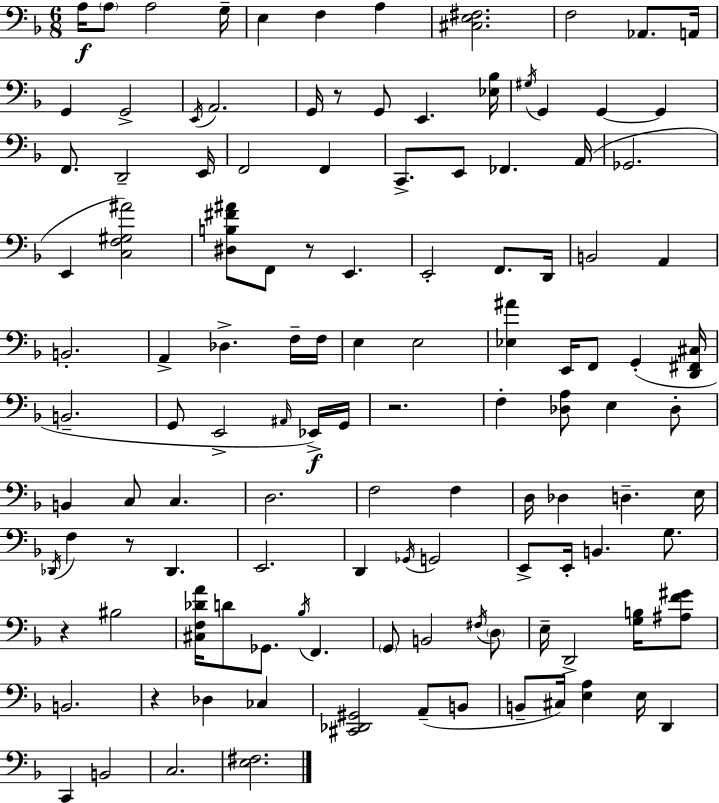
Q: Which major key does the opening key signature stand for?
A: F major